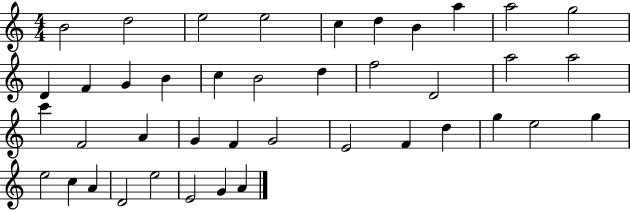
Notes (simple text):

B4/h D5/h E5/h E5/h C5/q D5/q B4/q A5/q A5/h G5/h D4/q F4/q G4/q B4/q C5/q B4/h D5/q F5/h D4/h A5/h A5/h C6/q F4/h A4/q G4/q F4/q G4/h E4/h F4/q D5/q G5/q E5/h G5/q E5/h C5/q A4/q D4/h E5/h E4/h G4/q A4/q